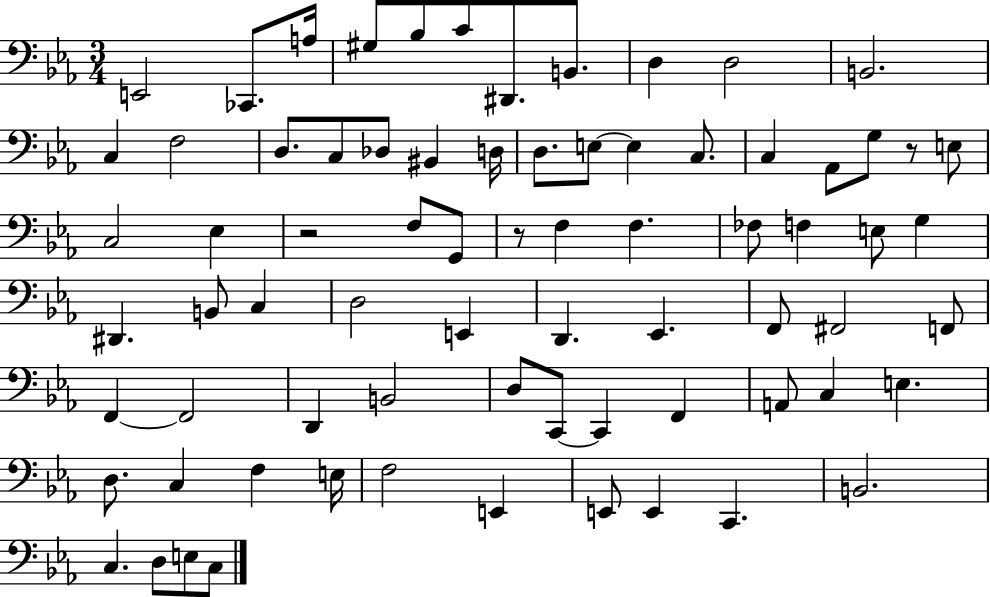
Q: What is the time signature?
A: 3/4